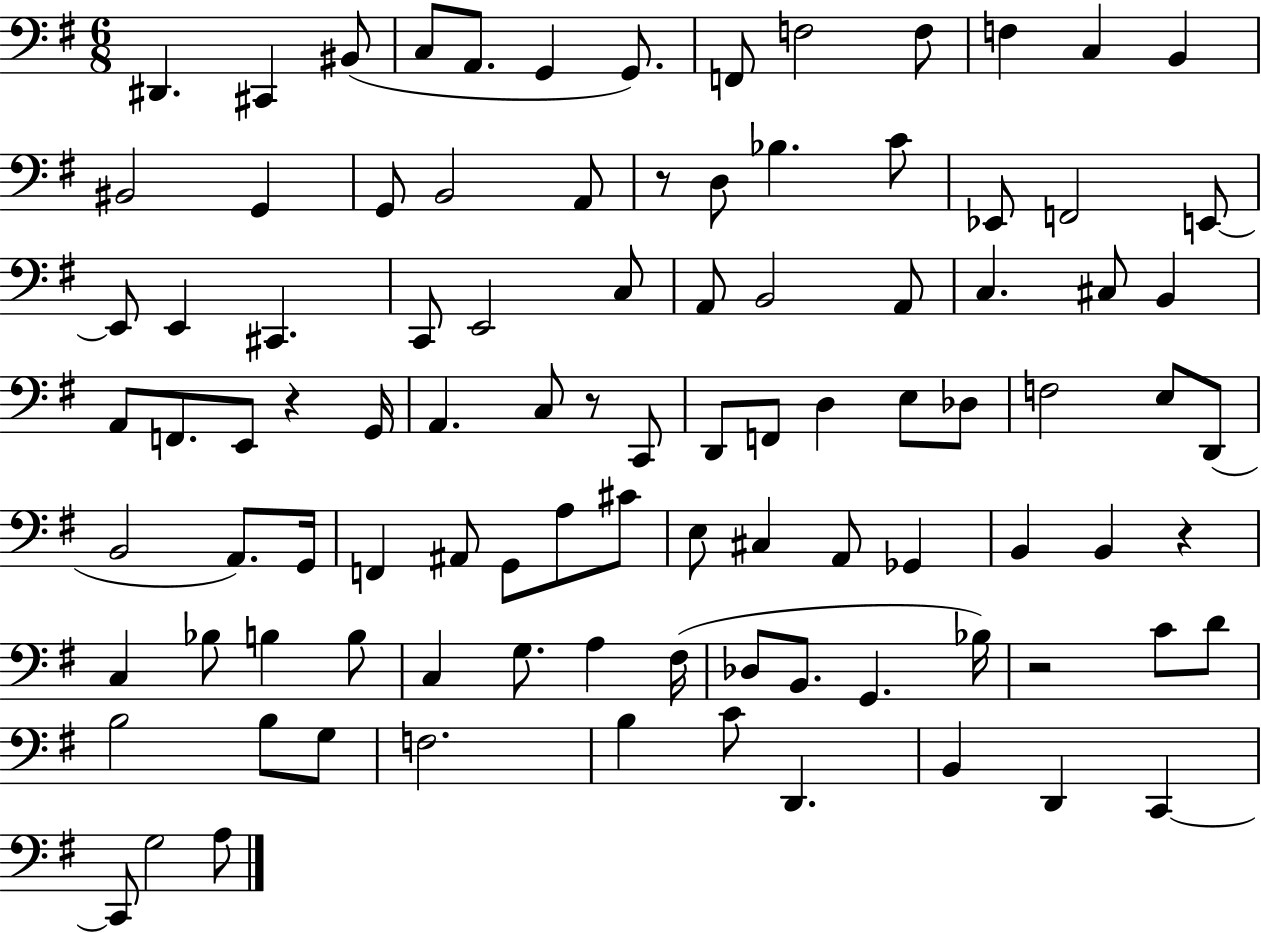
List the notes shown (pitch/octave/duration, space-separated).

D#2/q. C#2/q B#2/e C3/e A2/e. G2/q G2/e. F2/e F3/h F3/e F3/q C3/q B2/q B#2/h G2/q G2/e B2/h A2/e R/e D3/e Bb3/q. C4/e Eb2/e F2/h E2/e E2/e E2/q C#2/q. C2/e E2/h C3/e A2/e B2/h A2/e C3/q. C#3/e B2/q A2/e F2/e. E2/e R/q G2/s A2/q. C3/e R/e C2/e D2/e F2/e D3/q E3/e Db3/e F3/h E3/e D2/e B2/h A2/e. G2/s F2/q A#2/e G2/e A3/e C#4/e E3/e C#3/q A2/e Gb2/q B2/q B2/q R/q C3/q Bb3/e B3/q B3/e C3/q G3/e. A3/q F#3/s Db3/e B2/e. G2/q. Bb3/s R/h C4/e D4/e B3/h B3/e G3/e F3/h. B3/q C4/e D2/q. B2/q D2/q C2/q C2/e G3/h A3/e